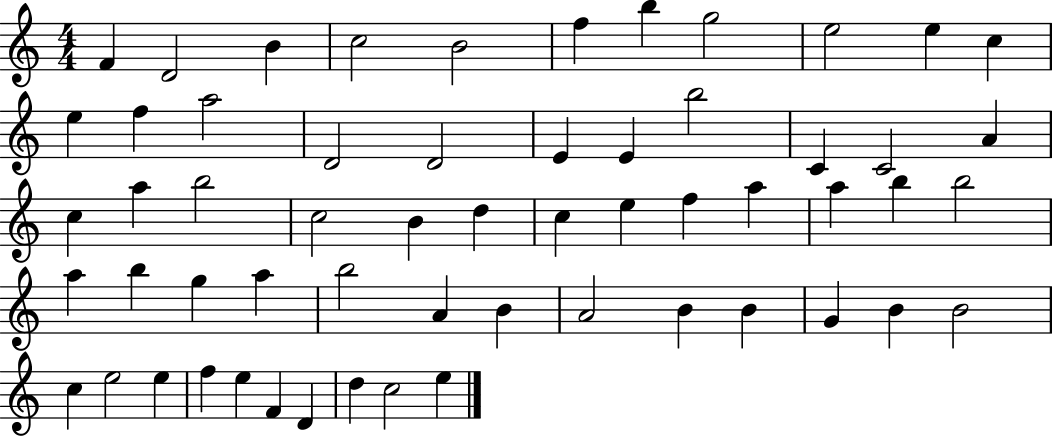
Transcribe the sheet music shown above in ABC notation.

X:1
T:
M:4/4
L:1/8
K:C
F2 D4 B2 | c4 B4 | f2 b2 g4 | e4 e2 c2 |
e2 f2 a4 | D4 D4 | E2 E2 b4 | C2 C4 A2 |
c2 a2 b4 | c4 B2 d2 | c2 e2 f2 a2 | a2 b2 b4 |
a2 b2 g2 a2 | b4 A2 B2 | A4 B2 B2 | G2 B2 B4 |
c2 e4 e2 | f2 e2 F2 D2 | d2 c4 e2 |]